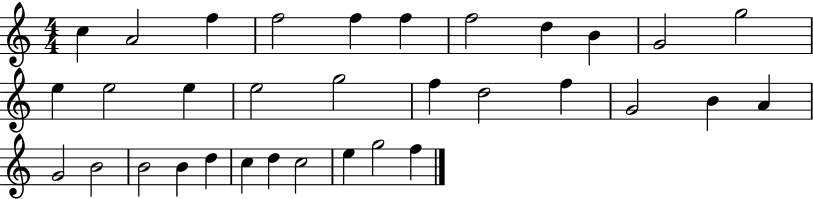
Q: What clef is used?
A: treble